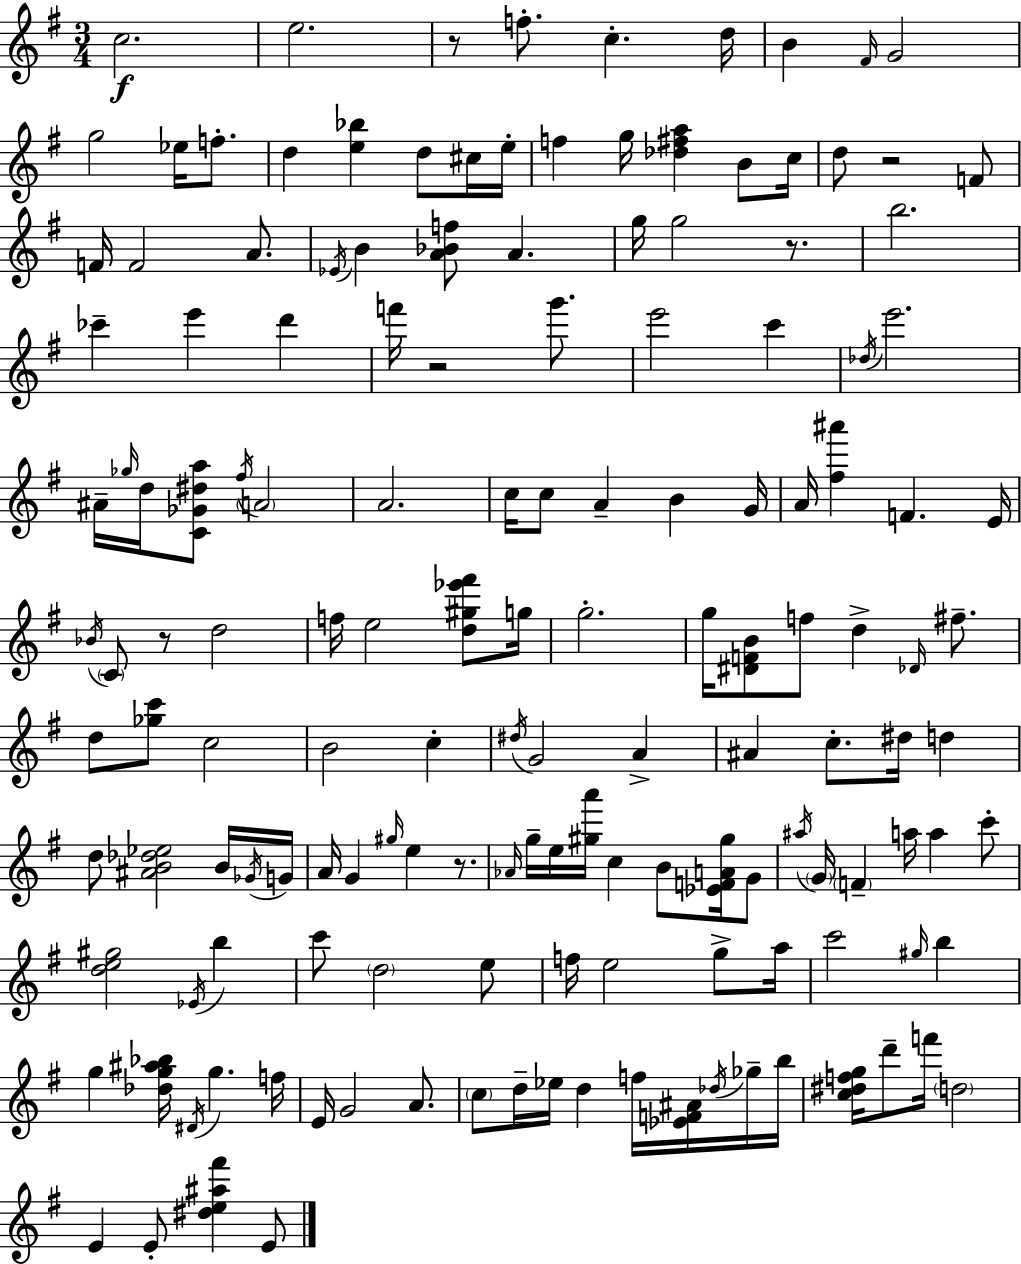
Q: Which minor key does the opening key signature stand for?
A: E minor